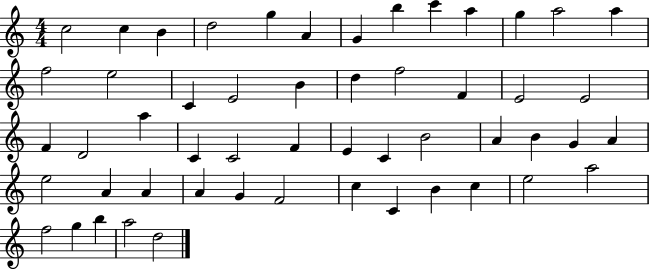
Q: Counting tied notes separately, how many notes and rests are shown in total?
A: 53